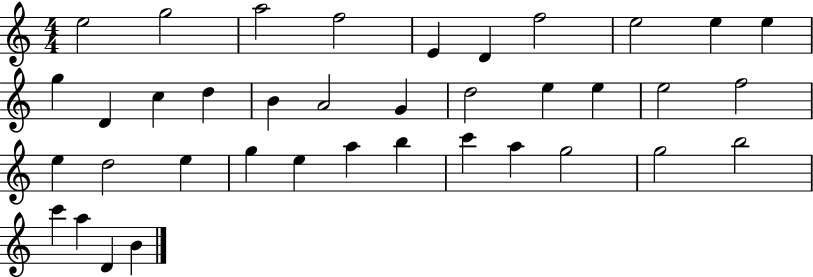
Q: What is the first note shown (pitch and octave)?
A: E5